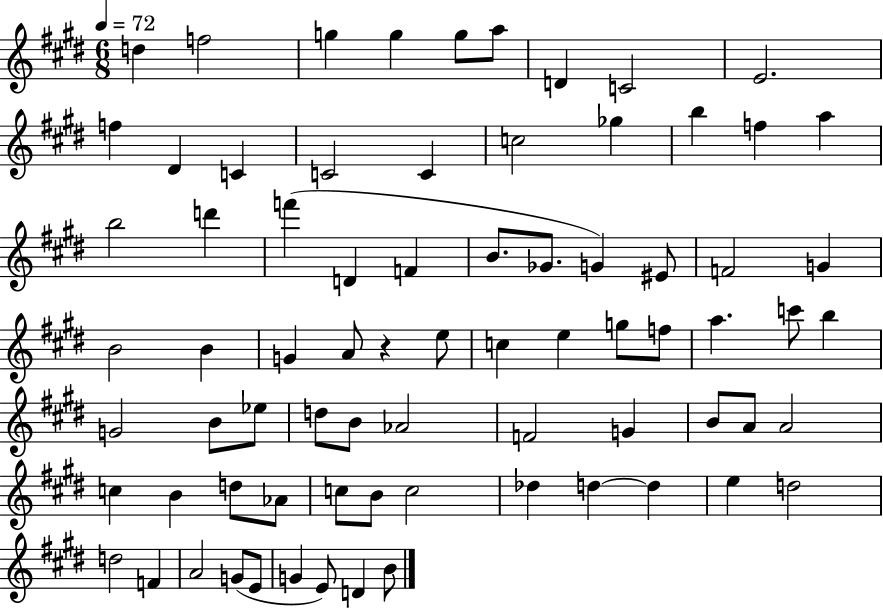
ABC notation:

X:1
T:
M:6/8
L:1/8
Q:1/4=72
K:E
=d2 =f4 | =g2 =g2 =g a | =D2 =C4 | E6 |
=f2 D2 =C2 | =C4 =C2 | =c4 _g2 | b2 =f2 a2 |
b4 =d'2 | (=f'2 =D2 =F2 | B3/2 _G3/2 =G2) ^E | =F4 =G2 |
B4 B2 | =G2 A z2 e | =c2 e2 =g =f | a3 =c' b2 |
=G4 B _e | =d B _A4 | =F4 =G2 | B A A4 |
=c2 B2 =d _A | =c B =c4 | _d2 =d2- =d2 | e2 =d4 |
=d4 =F2 | A4 (=G E | =G2 E) =D2 B |]